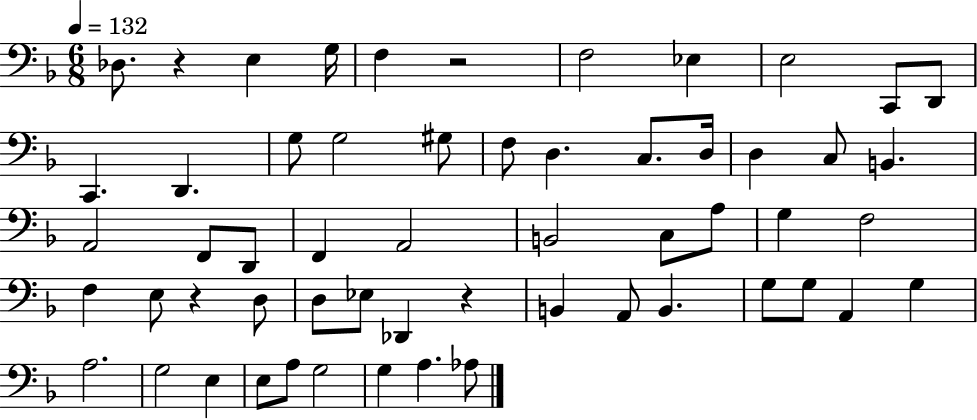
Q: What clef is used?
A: bass